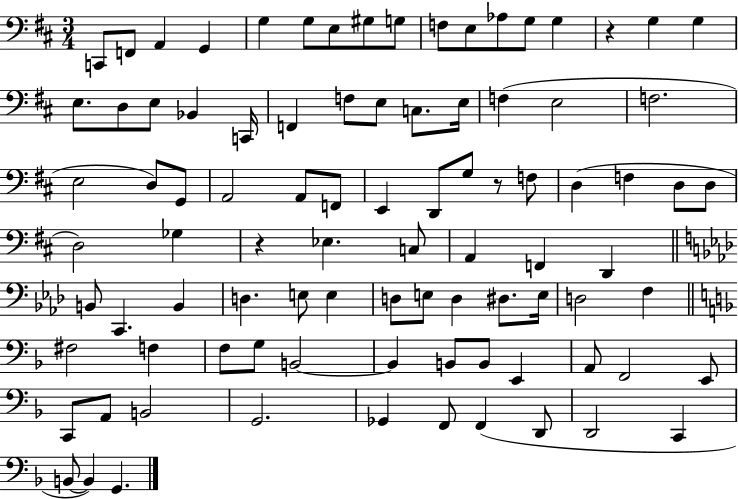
{
  \clef bass
  \numericTimeSignature
  \time 3/4
  \key d \major
  c,8 f,8 a,4 g,4 | g4 g8 e8 gis8 g8 | f8 e8 aes8 g8 g4 | r4 g4 g4 | \break e8. d8 e8 bes,4 c,16 | f,4 f8 e8 c8. e16 | f4( e2 | f2. | \break e2 d8) g,8 | a,2 a,8 f,8 | e,4 d,8 g8 r8 f8 | d4( f4 d8 d8 | \break d2) ges4 | r4 ees4. c8 | a,4 f,4 d,4 | \bar "||" \break \key aes \major b,8 c,4. b,4 | d4. e8 e4 | d8 e8 d4 dis8. e16 | d2 f4 | \break \bar "||" \break \key f \major fis2 f4 | f8 g8 b,2~ | b,4 b,8 b,8 e,4 | a,8 f,2 e,8 | \break c,8 a,8 b,2 | g,2. | ges,4 f,8 f,4( d,8 | d,2 c,4 | \break b,8~ b,4) g,4. | \bar "|."
}